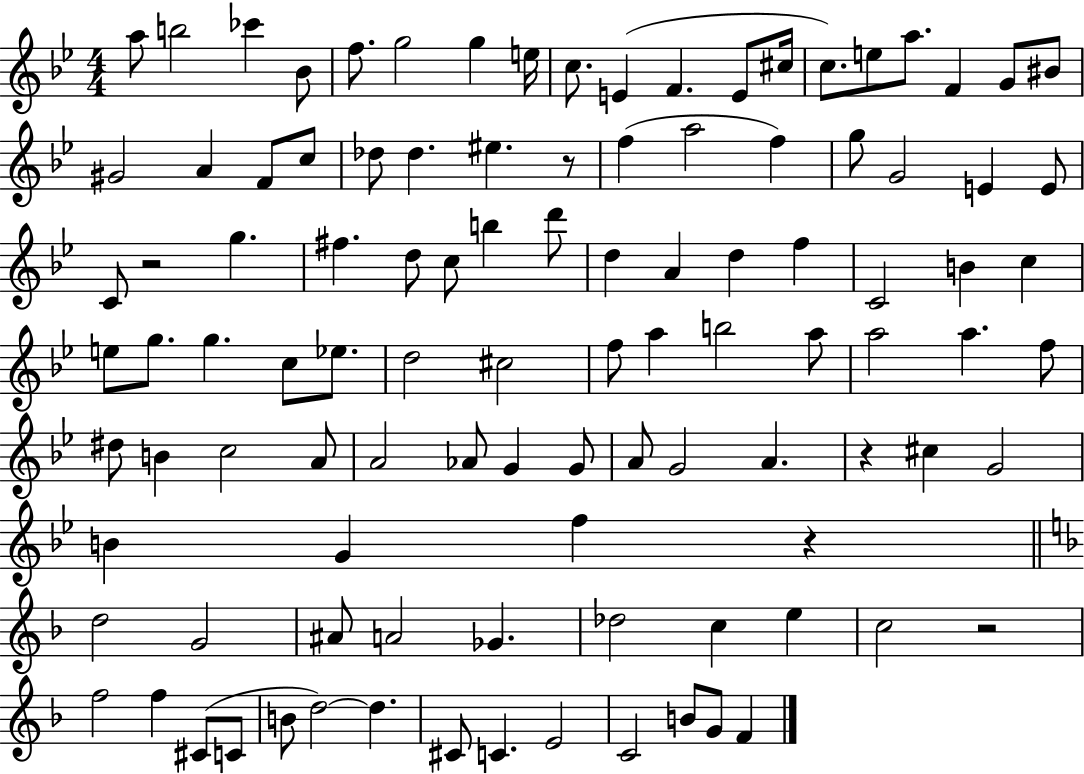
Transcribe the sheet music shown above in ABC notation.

X:1
T:
M:4/4
L:1/8
K:Bb
a =b4 _c'2 _B | f3/2 g4 g2 =e/2 | c3/2 (=E2 F3 =E ^c/2 | c3/2) =e a3/2 F2 G ^B |
^G4 A2 F c | _d _d3 ^e3 z | (f2 a4 f2) | g G4 =E2 =E |
C z4 g3 | ^f3 d c =b2 d' | d2 A2 d2 f2 | C4 =B2 c2 |
=e g3/2 g3 c _e3/2 | d4 ^c4 | f a2 =b4 a | a4 a3 f |
^d =B2 c4 A | A4 _A G2 G | A G4 A3 | z2 ^c2 G4 |
=B2 G2 f2 z2 ||
K:F
d4 G4 | ^A =A4 _G3 | _d4 c2 e2 | c4 z4 |
f4 f2 (^C =C | =B d4-) d3 | ^C =C3 E4 | C4 =B G F2 |]